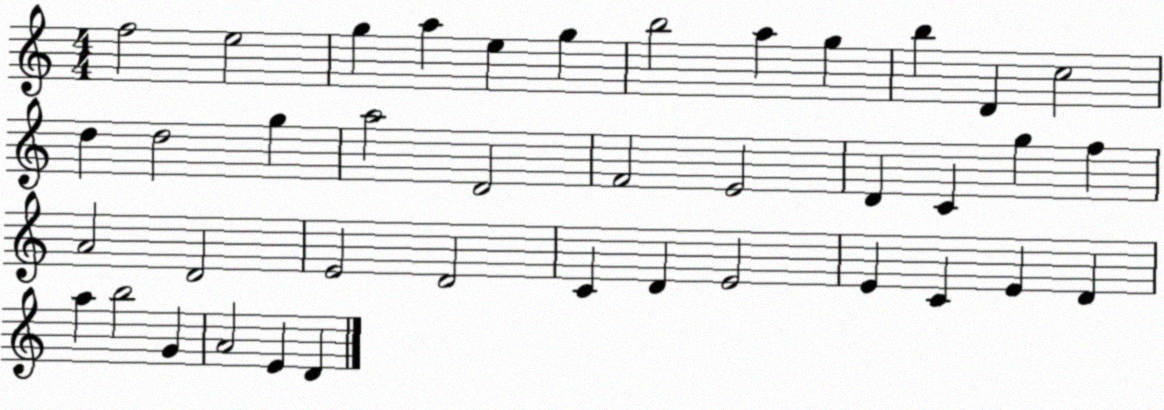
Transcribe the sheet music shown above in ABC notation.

X:1
T:
M:4/4
L:1/8
K:C
f4 e4 | g2 a2 e2 g2 | b4 a2 g2 | b2 D2 c4 |
d2 d4 g2 | a4 D4 | F4 E4 | D2 C2 g2 f2 |
A4 D4 | E4 D4 | C2 D2 E4 | E2 C2 E2 D2 |
a2 b4 G2 | A4 E2 D2 |]